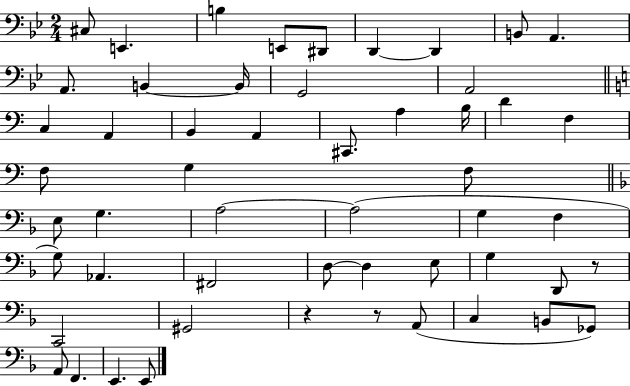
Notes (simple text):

C#3/e E2/q. B3/q E2/e D#2/e D2/q D2/q B2/e A2/q. A2/e. B2/q B2/s G2/h A2/h C3/q A2/q B2/q A2/q C#2/e. A3/q B3/s D4/q F3/q F3/e G3/q F3/e E3/e G3/q. A3/h A3/h G3/q F3/q G3/e Ab2/q. F#2/h D3/e D3/q E3/e G3/q D2/e R/e C2/h G#2/h R/q R/e A2/e C3/q B2/e Gb2/e A2/e F2/q. E2/q. E2/e